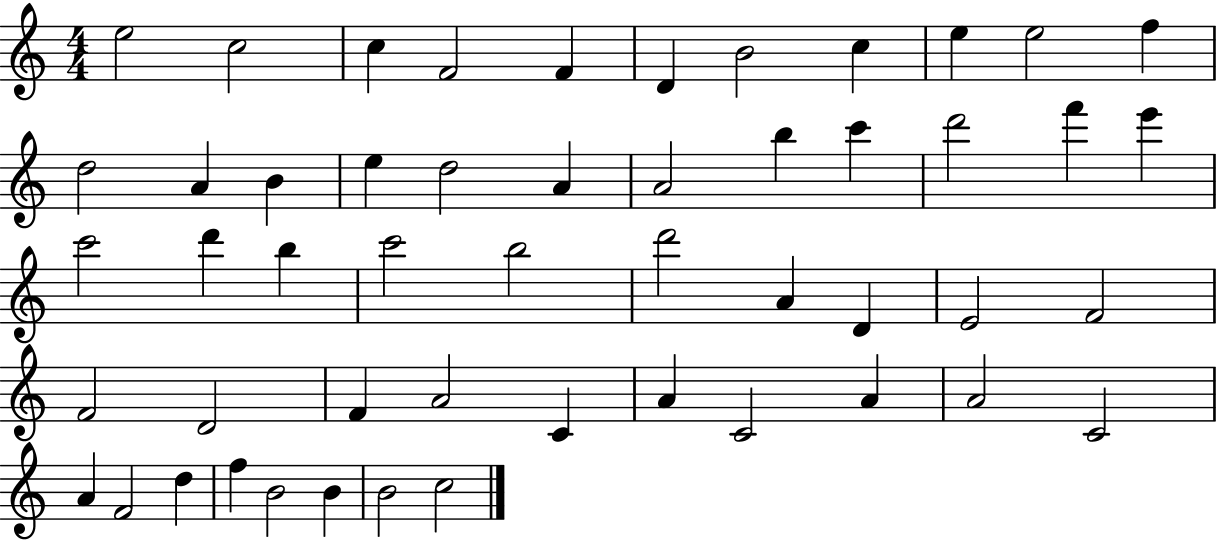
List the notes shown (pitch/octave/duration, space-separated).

E5/h C5/h C5/q F4/h F4/q D4/q B4/h C5/q E5/q E5/h F5/q D5/h A4/q B4/q E5/q D5/h A4/q A4/h B5/q C6/q D6/h F6/q E6/q C6/h D6/q B5/q C6/h B5/h D6/h A4/q D4/q E4/h F4/h F4/h D4/h F4/q A4/h C4/q A4/q C4/h A4/q A4/h C4/h A4/q F4/h D5/q F5/q B4/h B4/q B4/h C5/h